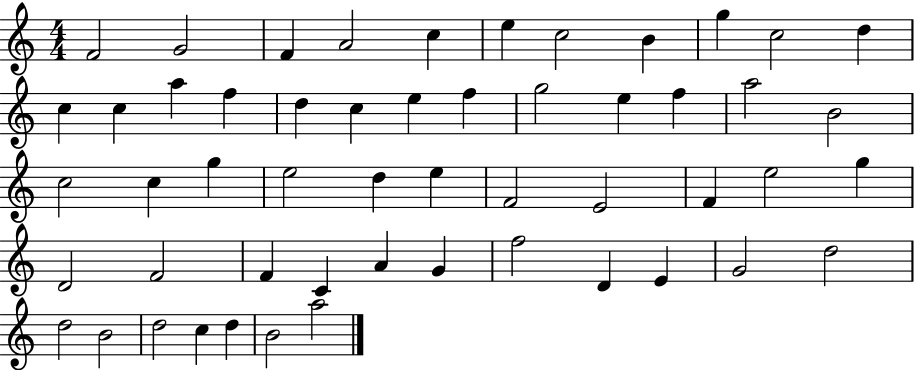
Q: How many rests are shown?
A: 0